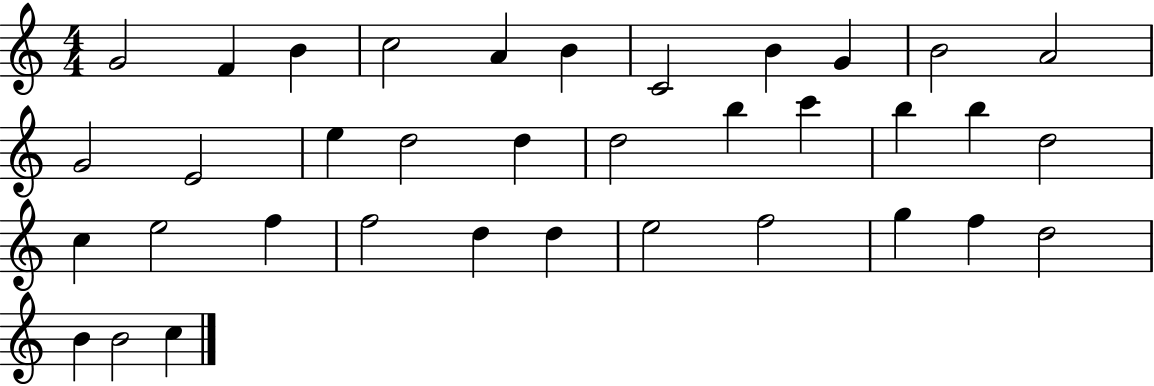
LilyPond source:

{
  \clef treble
  \numericTimeSignature
  \time 4/4
  \key c \major
  g'2 f'4 b'4 | c''2 a'4 b'4 | c'2 b'4 g'4 | b'2 a'2 | \break g'2 e'2 | e''4 d''2 d''4 | d''2 b''4 c'''4 | b''4 b''4 d''2 | \break c''4 e''2 f''4 | f''2 d''4 d''4 | e''2 f''2 | g''4 f''4 d''2 | \break b'4 b'2 c''4 | \bar "|."
}